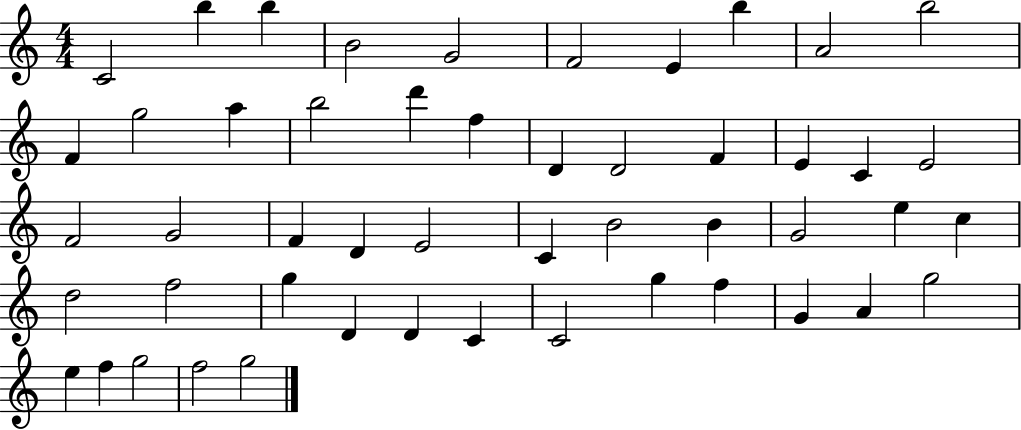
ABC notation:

X:1
T:
M:4/4
L:1/8
K:C
C4 b2 b2 | B4 G4 | F4 E2 b2 | A4 b4 |
F2 g4 a2 | b4 d'2 f2 | D2 D4 F2 | E2 C2 E4 |
F4 G4 | F2 D2 E4 | C2 B4 B2 | G4 e2 c2 |
d4 f4 | g2 D2 D2 C2 | C4 g2 f2 | G2 A2 g4 |
e2 f2 g4 | f4 g4 |]